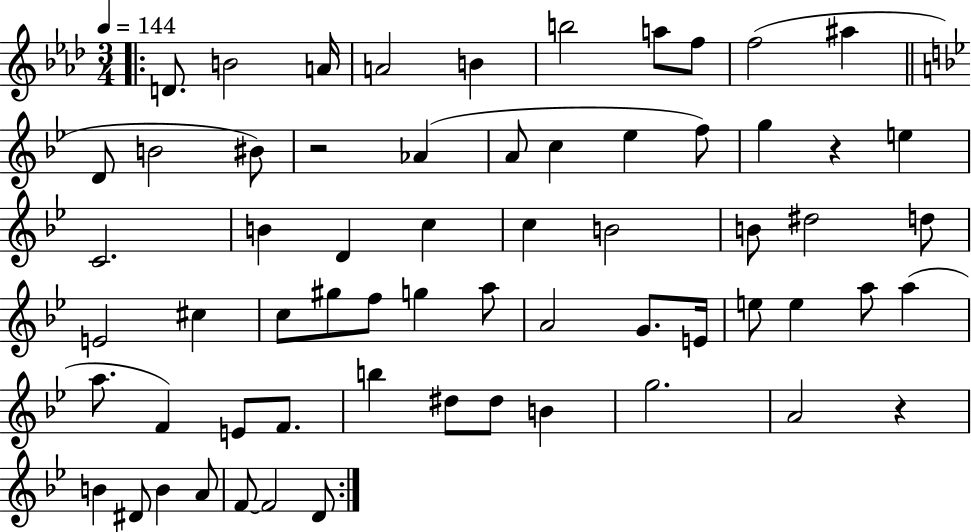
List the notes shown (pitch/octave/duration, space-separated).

D4/e. B4/h A4/s A4/h B4/q B5/h A5/e F5/e F5/h A#5/q D4/e B4/h B#4/e R/h Ab4/q A4/e C5/q Eb5/q F5/e G5/q R/q E5/q C4/h. B4/q D4/q C5/q C5/q B4/h B4/e D#5/h D5/e E4/h C#5/q C5/e G#5/e F5/e G5/q A5/e A4/h G4/e. E4/s E5/e E5/q A5/e A5/q A5/e. F4/q E4/e F4/e. B5/q D#5/e D#5/e B4/q G5/h. A4/h R/q B4/q D#4/e B4/q A4/e F4/e F4/h D4/e